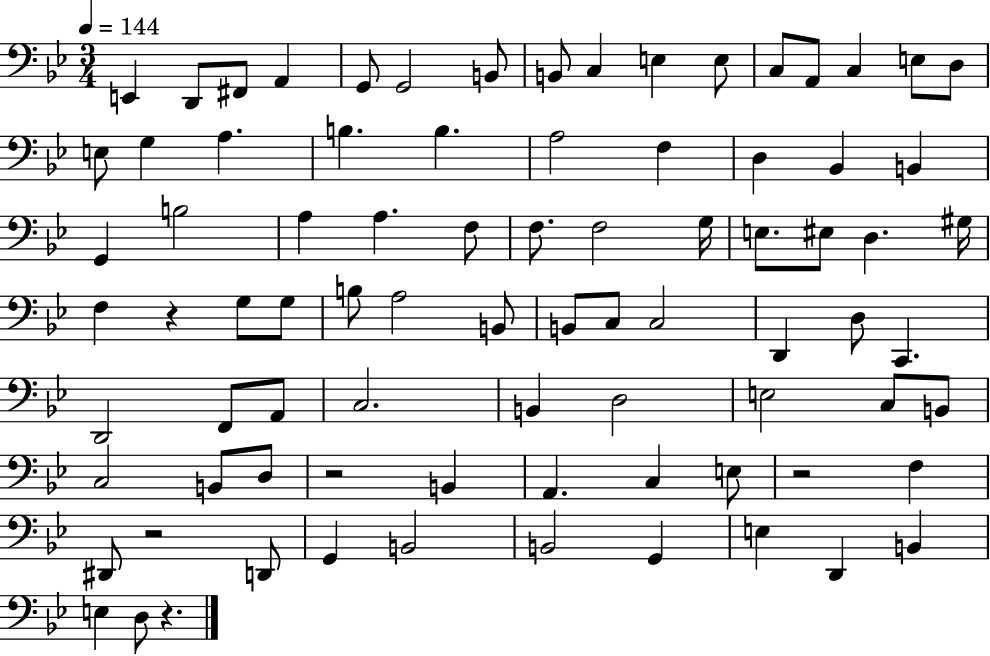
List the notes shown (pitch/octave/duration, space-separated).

E2/q D2/e F#2/e A2/q G2/e G2/h B2/e B2/e C3/q E3/q E3/e C3/e A2/e C3/q E3/e D3/e E3/e G3/q A3/q. B3/q. B3/q. A3/h F3/q D3/q Bb2/q B2/q G2/q B3/h A3/q A3/q. F3/e F3/e. F3/h G3/s E3/e. E#3/e D3/q. G#3/s F3/q R/q G3/e G3/e B3/e A3/h B2/e B2/e C3/e C3/h D2/q D3/e C2/q. D2/h F2/e A2/e C3/h. B2/q D3/h E3/h C3/e B2/e C3/h B2/e D3/e R/h B2/q A2/q. C3/q E3/e R/h F3/q D#2/e R/h D2/e G2/q B2/h B2/h G2/q E3/q D2/q B2/q E3/q D3/e R/q.